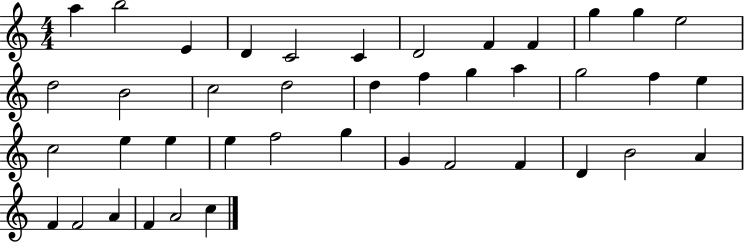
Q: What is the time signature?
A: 4/4